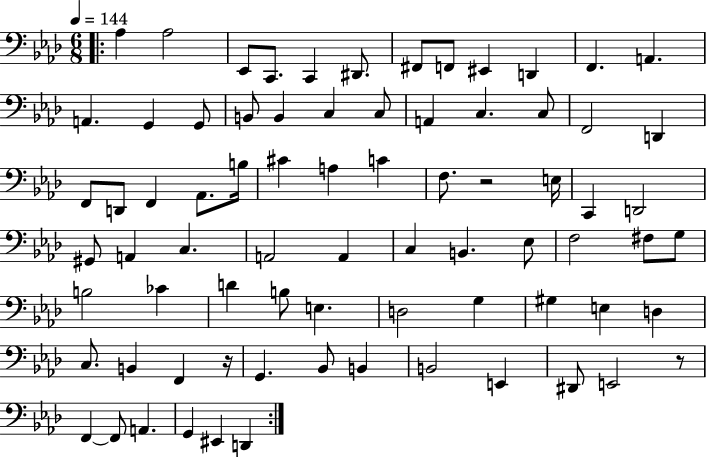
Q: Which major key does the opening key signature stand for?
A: Ab major